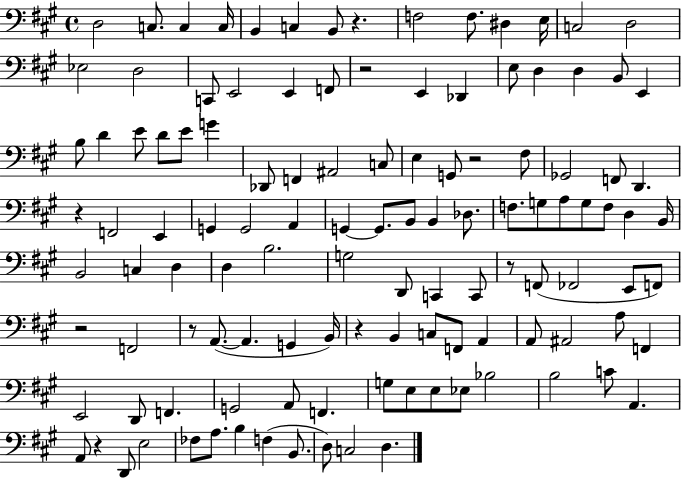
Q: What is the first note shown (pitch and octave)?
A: D3